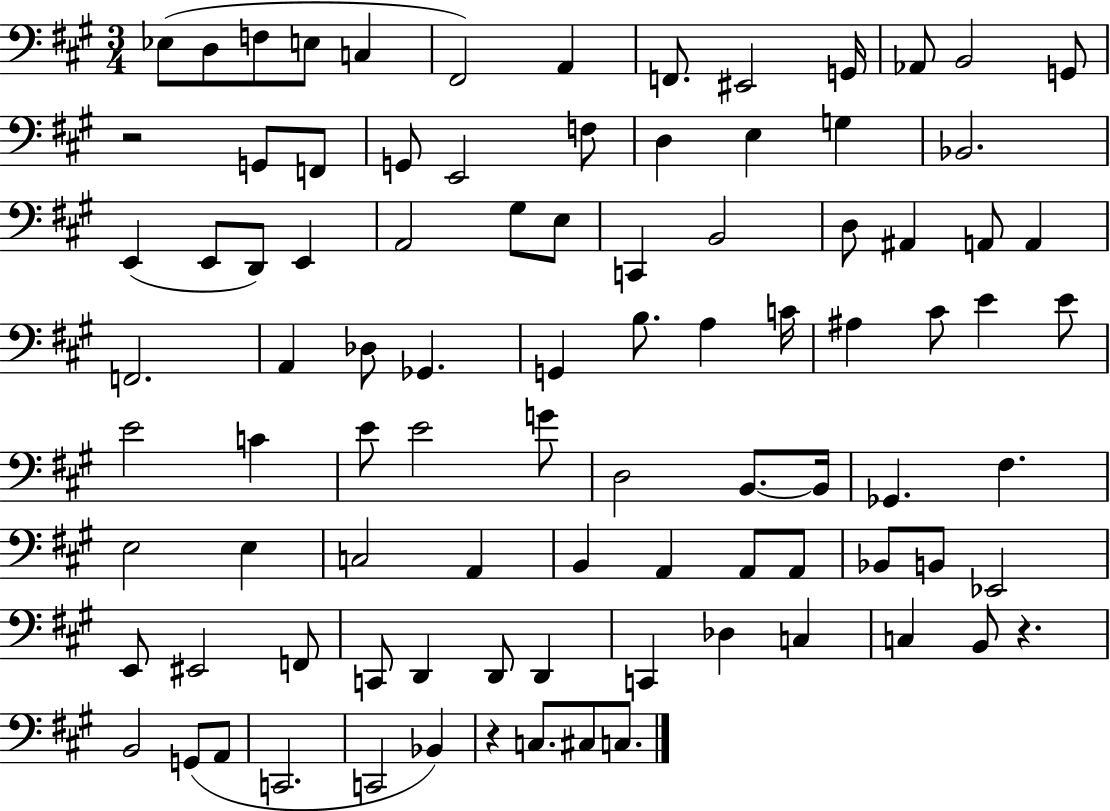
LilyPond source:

{
  \clef bass
  \numericTimeSignature
  \time 3/4
  \key a \major
  ees8( d8 f8 e8 c4 | fis,2) a,4 | f,8. eis,2 g,16 | aes,8 b,2 g,8 | \break r2 g,8 f,8 | g,8 e,2 f8 | d4 e4 g4 | bes,2. | \break e,4( e,8 d,8) e,4 | a,2 gis8 e8 | c,4 b,2 | d8 ais,4 a,8 a,4 | \break f,2. | a,4 des8 ges,4. | g,4 b8. a4 c'16 | ais4 cis'8 e'4 e'8 | \break e'2 c'4 | e'8 e'2 g'8 | d2 b,8.~ b,16 | ges,4. fis4. | \break e2 e4 | c2 a,4 | b,4 a,4 a,8 a,8 | bes,8 b,8 ees,2 | \break e,8 eis,2 f,8 | c,8 d,4 d,8 d,4 | c,4 des4 c4 | c4 b,8 r4. | \break b,2 g,8( a,8 | c,2. | c,2 bes,4) | r4 c8. cis8 c8. | \break \bar "|."
}